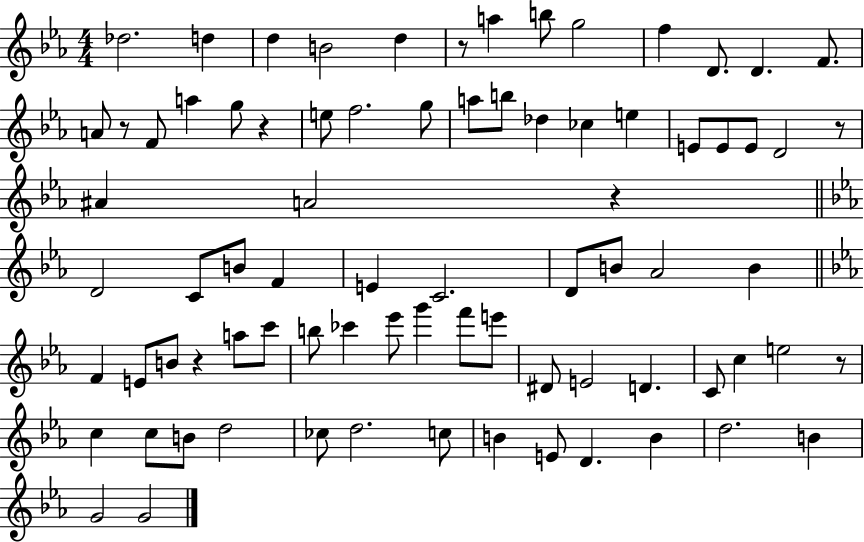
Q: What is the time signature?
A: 4/4